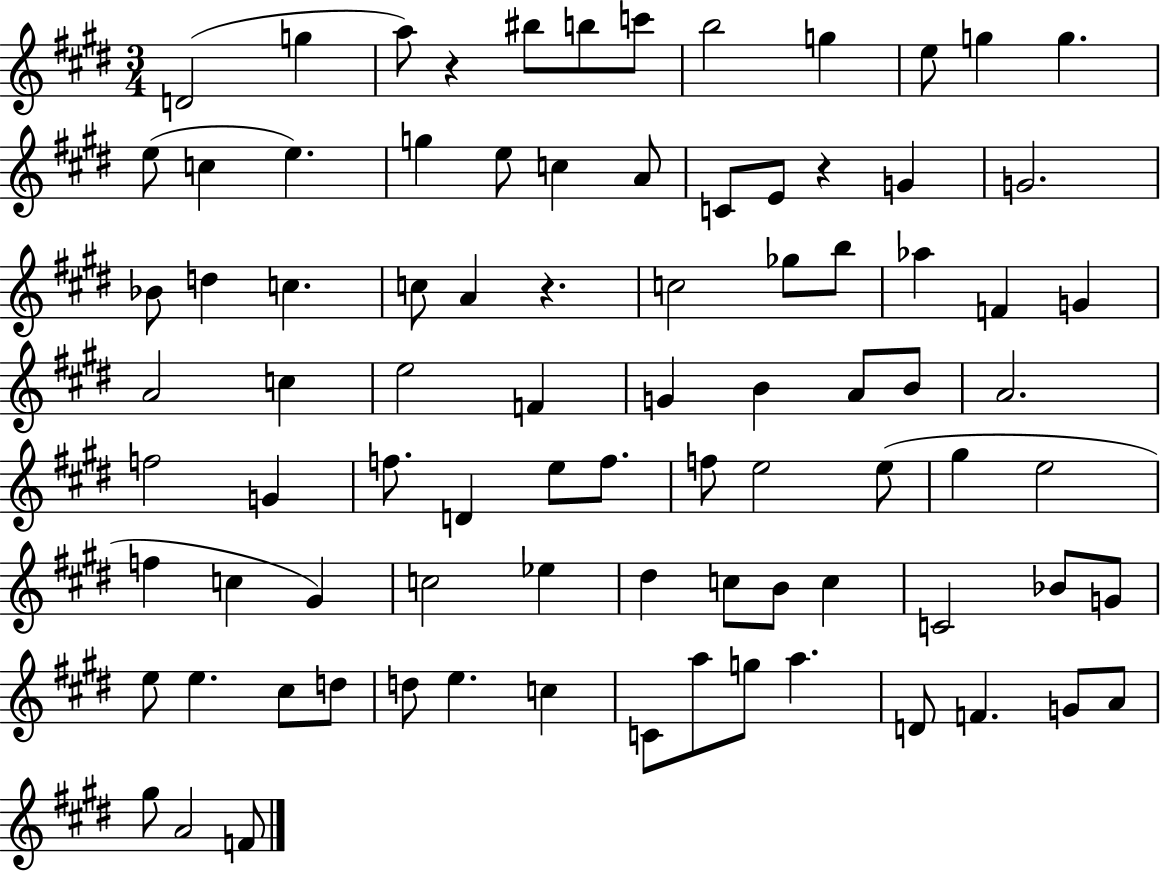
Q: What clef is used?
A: treble